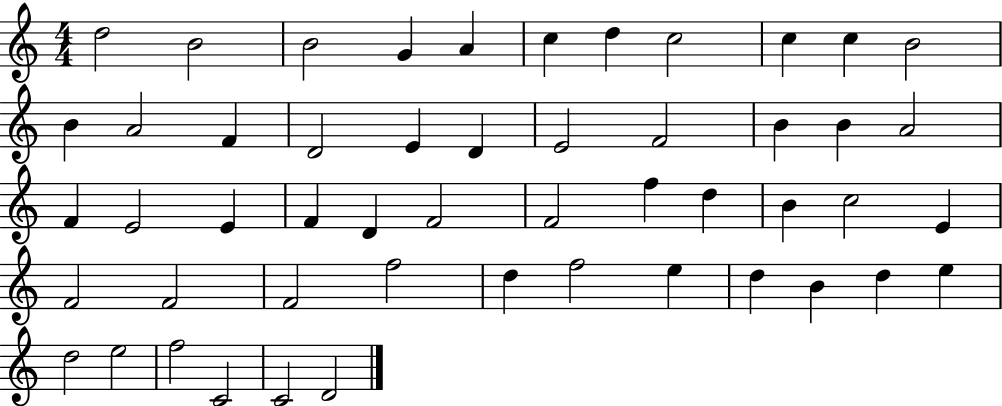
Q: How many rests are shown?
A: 0